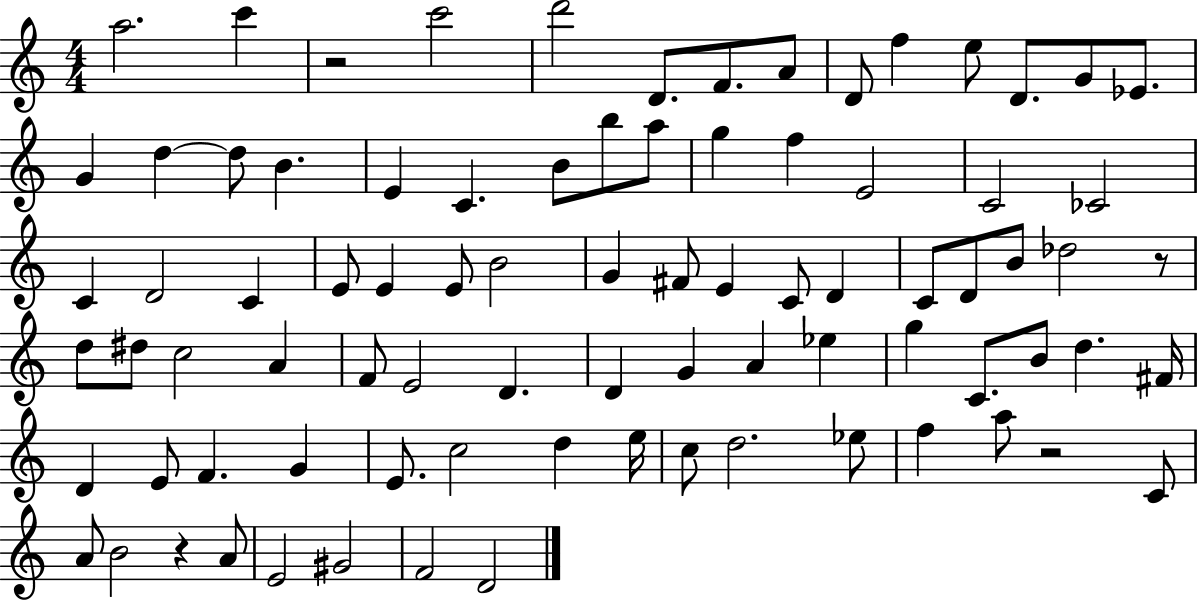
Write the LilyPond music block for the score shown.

{
  \clef treble
  \numericTimeSignature
  \time 4/4
  \key c \major
  a''2. c'''4 | r2 c'''2 | d'''2 d'8. f'8. a'8 | d'8 f''4 e''8 d'8. g'8 ees'8. | \break g'4 d''4~ d''8 b'4. | e'4 c'4. b'8 b''8 a''8 | g''4 f''4 e'2 | c'2 ces'2 | \break c'4 d'2 c'4 | e'8 e'4 e'8 b'2 | g'4 fis'8 e'4 c'8 d'4 | c'8 d'8 b'8 des''2 r8 | \break d''8 dis''8 c''2 a'4 | f'8 e'2 d'4. | d'4 g'4 a'4 ees''4 | g''4 c'8. b'8 d''4. fis'16 | \break d'4 e'8 f'4. g'4 | e'8. c''2 d''4 e''16 | c''8 d''2. ees''8 | f''4 a''8 r2 c'8 | \break a'8 b'2 r4 a'8 | e'2 gis'2 | f'2 d'2 | \bar "|."
}